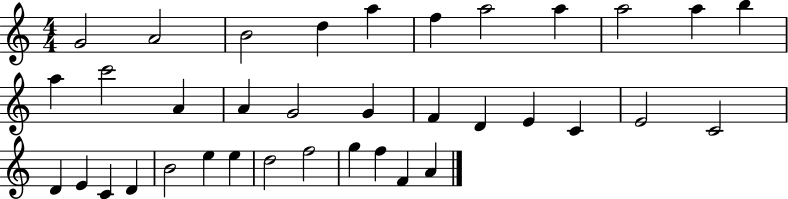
G4/h A4/h B4/h D5/q A5/q F5/q A5/h A5/q A5/h A5/q B5/q A5/q C6/h A4/q A4/q G4/h G4/q F4/q D4/q E4/q C4/q E4/h C4/h D4/q E4/q C4/q D4/q B4/h E5/q E5/q D5/h F5/h G5/q F5/q F4/q A4/q